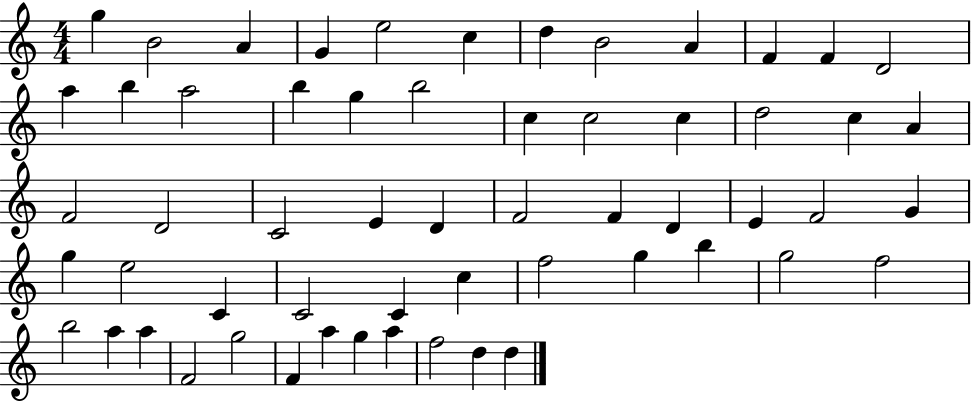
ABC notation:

X:1
T:
M:4/4
L:1/8
K:C
g2 B4 A2 | G2 e4 c2 | d2 B4 A2 | F2 F2 D4 |
a2 b2 a4 | b2 g2 b4 | c2 c4 c2 | d4 c2 A2 |
F4 D4 | C4 E2 D2 | F4 F2 D2 | E2 F4 G2 |
g2 e4 C2 | C4 C2 c2 | f4 g2 b2 | g4 f4 |
b4 a2 a2 | F4 g4 | F2 a2 g2 a2 | f4 d2 d2 |]